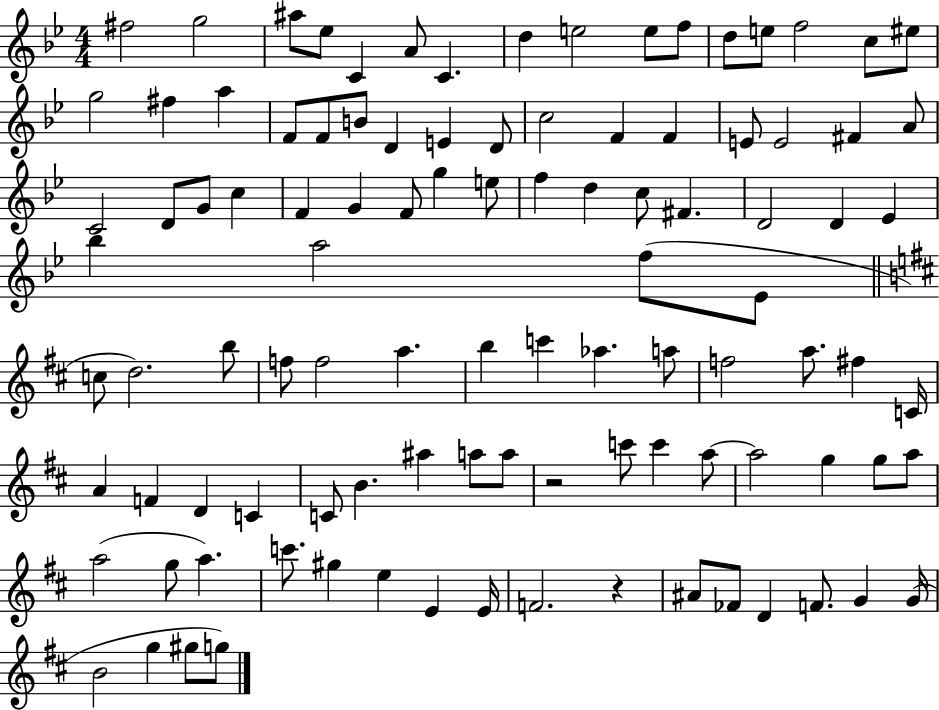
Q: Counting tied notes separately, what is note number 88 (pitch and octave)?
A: E5